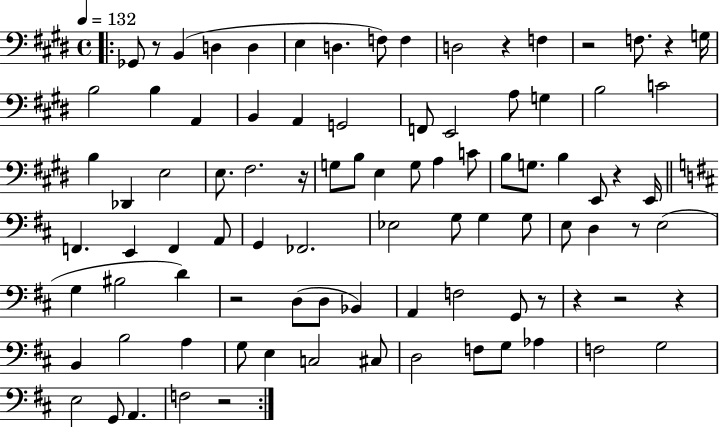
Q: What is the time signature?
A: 4/4